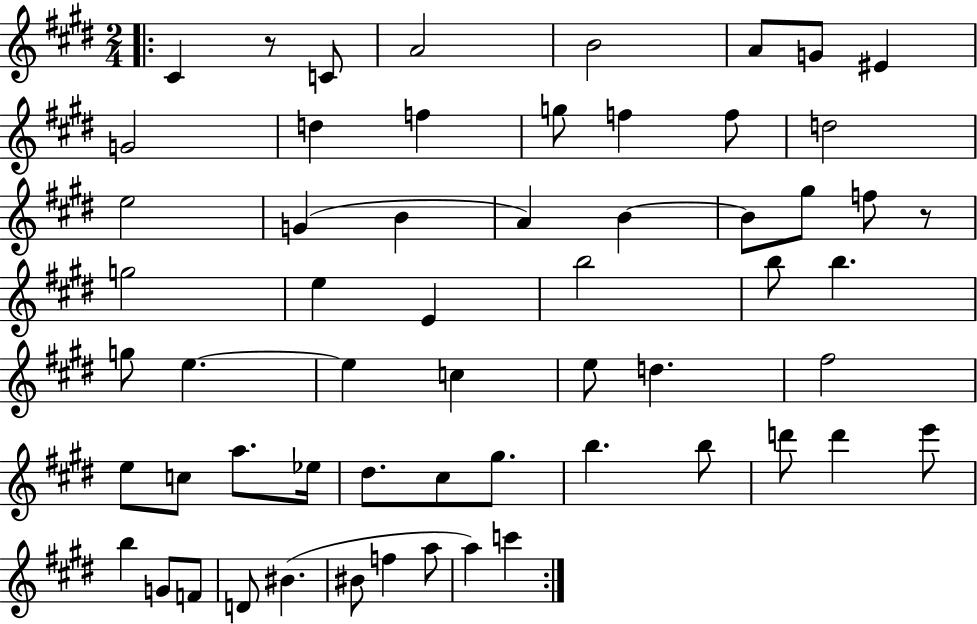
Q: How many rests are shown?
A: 2